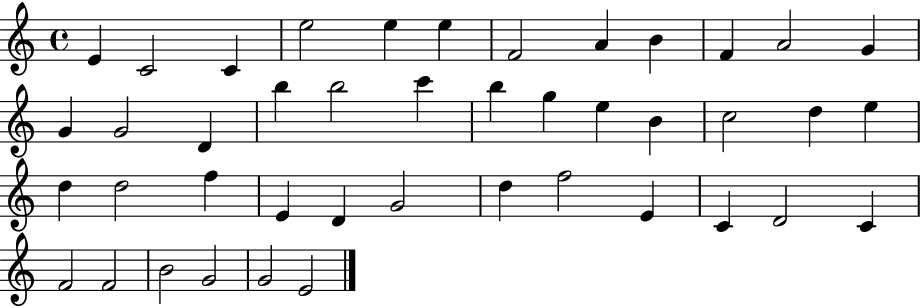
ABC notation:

X:1
T:
M:C
L:1/8
K:C
E2 C4 C2 | e4 e2 e2 | F4 A2 B2 | F2 A4 G2 |
G2 G4 D2 | b2 b4 c'2 | b2 g2 e2 B2 | c4 d2 e2 |
d2 d4 f2 | E2 D2 G4 | d2 f4 E2 | C2 D4 C2 |
F4 F4 | B4 G4 | G4 E4 |]